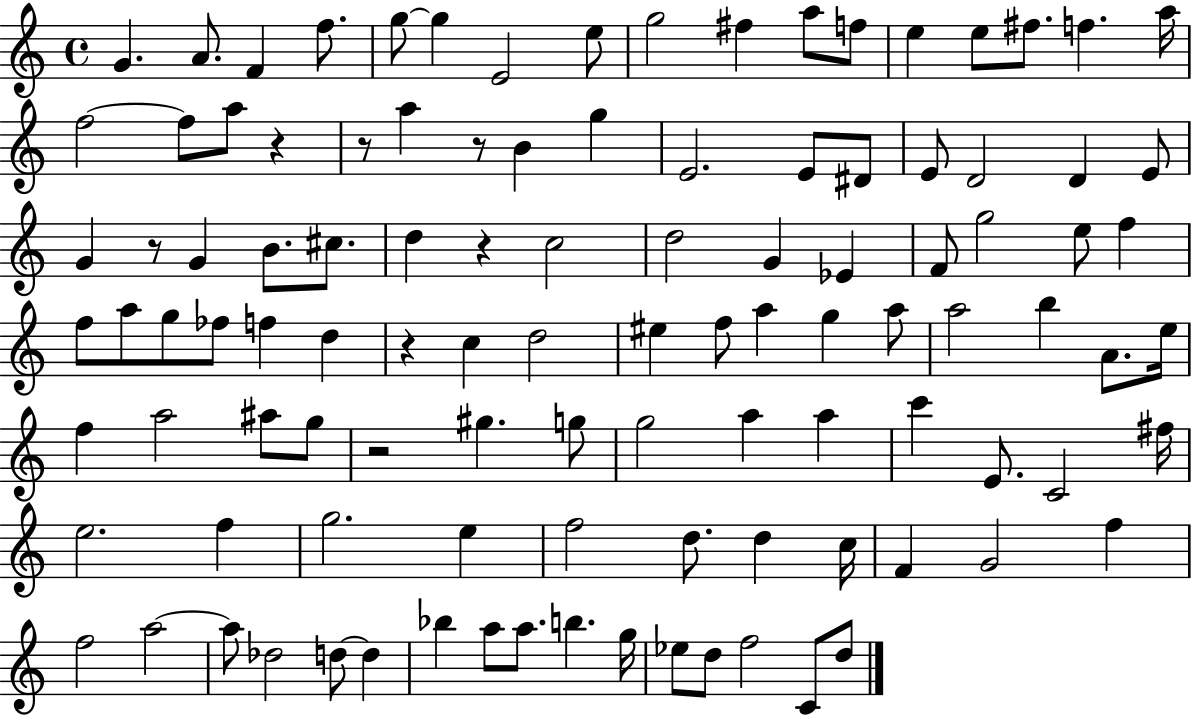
G4/q. A4/e. F4/q F5/e. G5/e G5/q E4/h E5/e G5/h F#5/q A5/e F5/e E5/q E5/e F#5/e. F5/q. A5/s F5/h F5/e A5/e R/q R/e A5/q R/e B4/q G5/q E4/h. E4/e D#4/e E4/e D4/h D4/q E4/e G4/q R/e G4/q B4/e. C#5/e. D5/q R/q C5/h D5/h G4/q Eb4/q F4/e G5/h E5/e F5/q F5/e A5/e G5/e Fb5/e F5/q D5/q R/q C5/q D5/h E#5/q F5/e A5/q G5/q A5/e A5/h B5/q A4/e. E5/s F5/q A5/h A#5/e G5/e R/h G#5/q. G5/e G5/h A5/q A5/q C6/q E4/e. C4/h F#5/s E5/h. F5/q G5/h. E5/q F5/h D5/e. D5/q C5/s F4/q G4/h F5/q F5/h A5/h A5/e Db5/h D5/e D5/q Bb5/q A5/e A5/e. B5/q. G5/s Eb5/e D5/e F5/h C4/e D5/e